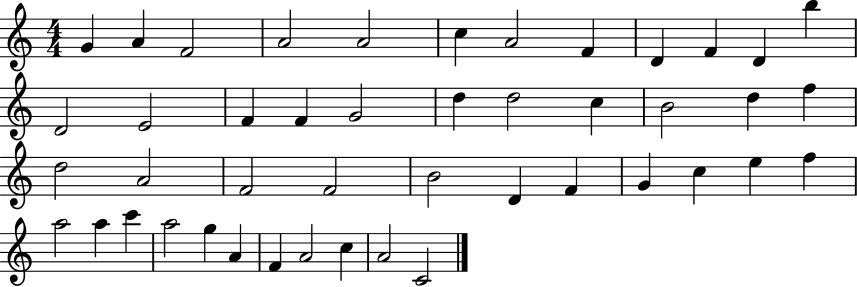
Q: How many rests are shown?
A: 0